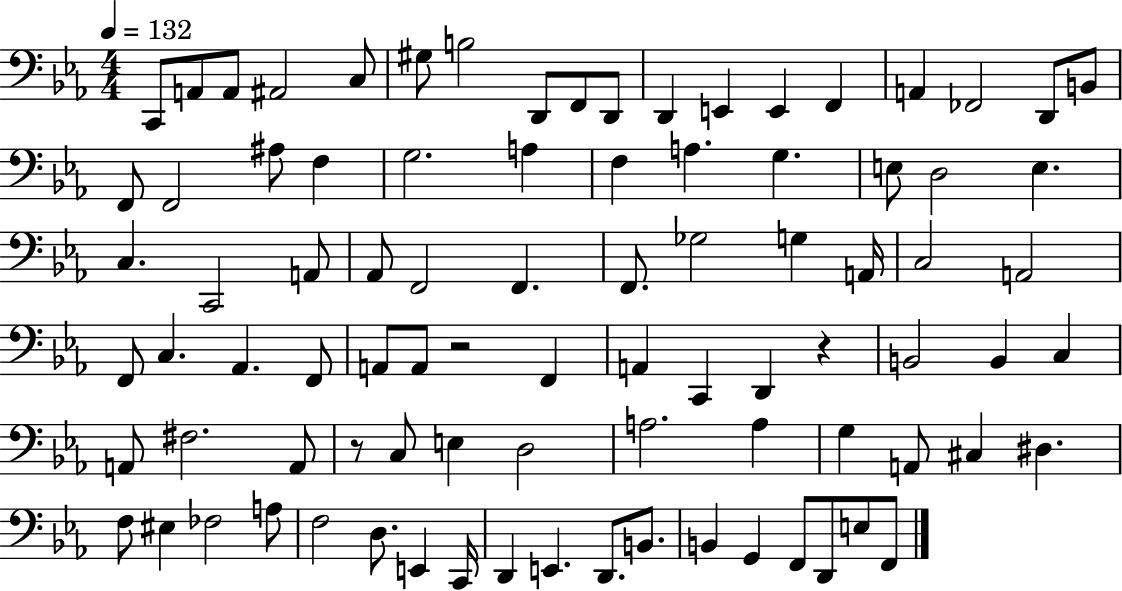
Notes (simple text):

C2/e A2/e A2/e A#2/h C3/e G#3/e B3/h D2/e F2/e D2/e D2/q E2/q E2/q F2/q A2/q Fb2/h D2/e B2/e F2/e F2/h A#3/e F3/q G3/h. A3/q F3/q A3/q. G3/q. E3/e D3/h E3/q. C3/q. C2/h A2/e Ab2/e F2/h F2/q. F2/e. Gb3/h G3/q A2/s C3/h A2/h F2/e C3/q. Ab2/q. F2/e A2/e A2/e R/h F2/q A2/q C2/q D2/q R/q B2/h B2/q C3/q A2/e F#3/h. A2/e R/e C3/e E3/q D3/h A3/h. A3/q G3/q A2/e C#3/q D#3/q. F3/e E#3/q Fb3/h A3/e F3/h D3/e. E2/q C2/s D2/q E2/q. D2/e. B2/e. B2/q G2/q F2/e D2/e E3/e F2/e